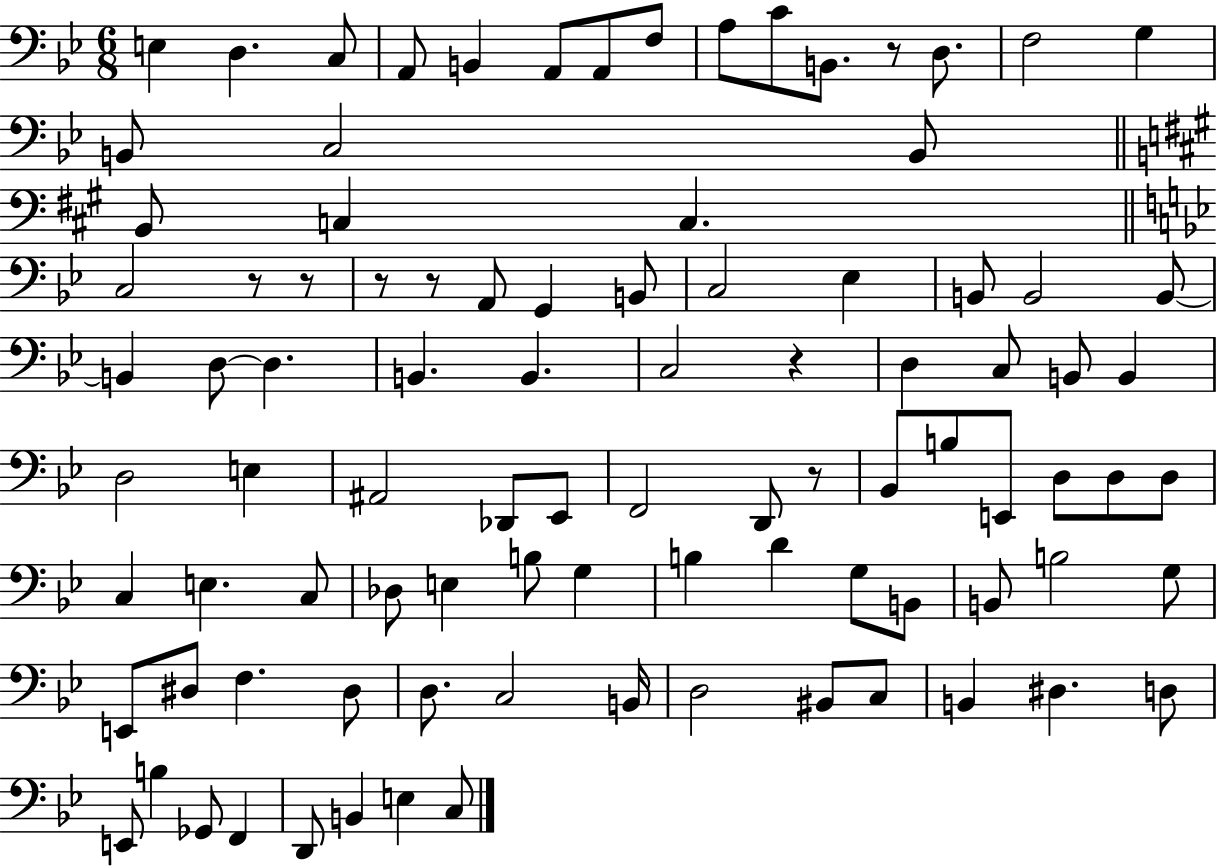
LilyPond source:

{
  \clef bass
  \numericTimeSignature
  \time 6/8
  \key bes \major
  e4 d4. c8 | a,8 b,4 a,8 a,8 f8 | a8 c'8 b,8. r8 d8. | f2 g4 | \break b,8 c2 b,8 | \bar "||" \break \key a \major b,8 c4 c4. | \bar "||" \break \key bes \major c2 r8 r8 | r8 r8 a,8 g,4 b,8 | c2 ees4 | b,8 b,2 b,8~ | \break b,4 d8~ d4. | b,4. b,4. | c2 r4 | d4 c8 b,8 b,4 | \break d2 e4 | ais,2 des,8 ees,8 | f,2 d,8 r8 | bes,8 b8 e,8 d8 d8 d8 | \break c4 e4. c8 | des8 e4 b8 g4 | b4 d'4 g8 b,8 | b,8 b2 g8 | \break e,8 dis8 f4. dis8 | d8. c2 b,16 | d2 bis,8 c8 | b,4 dis4. d8 | \break e,8 b4 ges,8 f,4 | d,8 b,4 e4 c8 | \bar "|."
}